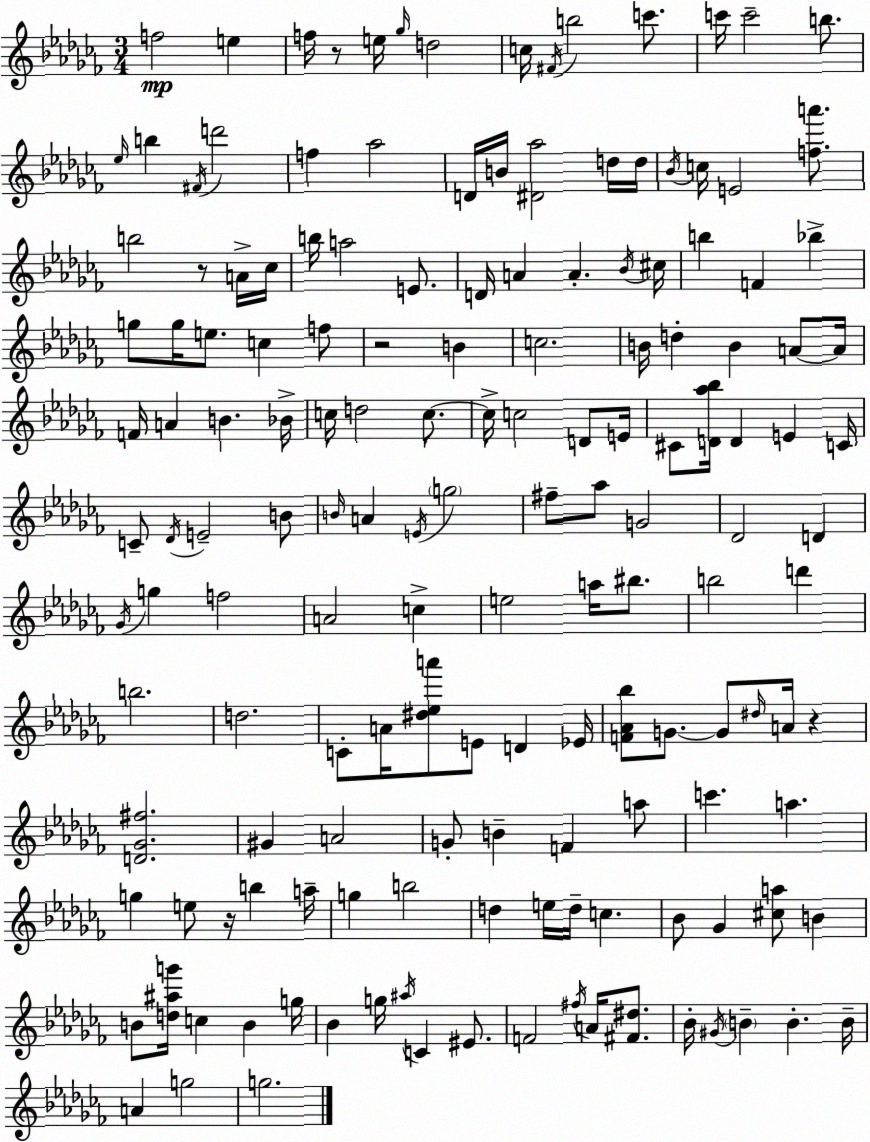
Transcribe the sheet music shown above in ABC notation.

X:1
T:
M:3/4
L:1/8
K:Abm
!mp!=f4 =e2 | =f/2 z =e/2 {g/2} =d4 | =c/2 {/^F/2} =b4 =c'3/2 | =c'/2 !tenuto!=c'4 =b3/2 |
{e/2} =b2 {/^F/2} =d'4 | =f2 a4 | =D/2 =B/2 [^Da]4 =d/2 =d/2 | {/B/2} =c/2 =E4 [=f=a']3/2 |
=b4 z !accent!=A/2 c/2 | =b/2 =a4 =E3/2 | =D/2 =A2 .=A3 {/B/2} ^c/2 | =b2 =F2 !accent!_b2 |
=g =g/2 =e3/2 =c2 =f | z4 =B2 | =c6 | =B/2 .=d2 =B2 =A- =A/2 |
=F/2 =A2 =B3 !accent!_B/2 | =c/2 =d4 =c3/2- | !accent!=c/2 =c4 =D =E/2 | ^C [=Dab]/2 =D2 =E2 =C/2 |
!tenuto!=C {/D/2} !tenuto!=E4 =B | {=B/2} =A2 {/=E/2} =g4 | !tenuto!^f a =G4 | D4 =D2 |
{/G/2} =g2 =f4 | =A4 !accent!=c2 | =e4 =a/2 ^b3/2 | =b4 =d'2 |
=b6 | =d6 | .=C =A/2 [^de=a'] =E =D2 _E/2 | [=FAb] =G3/2- =G {^d/2} =A/2 z2 |
[=DG^f]6 | ^G2 =A4 | .=G !tenuto!=B2 =F2 =a | =c'3 =a3 |
=g2 =e z/2 =b2 !tenuto!=a/2 | =g2 =b4 | =d2 =e/2 !tenuto!=d/2 =c3 | B G2 [^c=a] =B2 |
=B [=d^a=g']/2 =c2 =B2 =g/2 | B2 =g/2 {/^a/2} =C2 ^E3/2 | =F4 {/^f/2} =A/2 [^F^d]3/2 | .B/2 {/^G/2} !tenuto!=B2 .=B3 !tenuto!=B/2 |
=A2 =g4 | =g6 |]